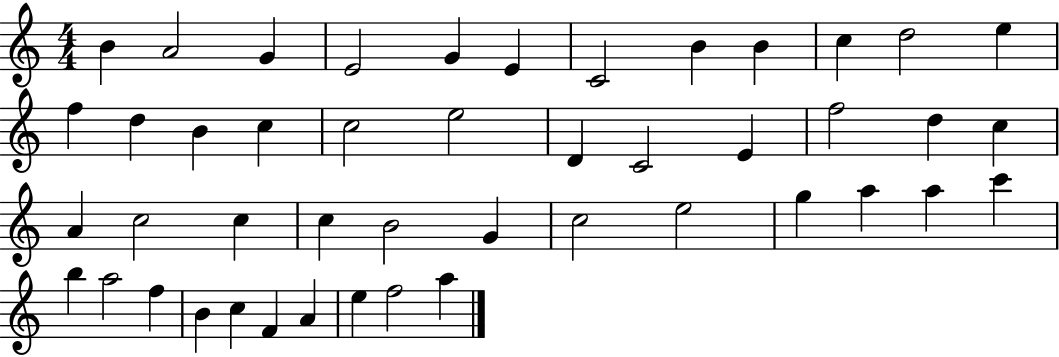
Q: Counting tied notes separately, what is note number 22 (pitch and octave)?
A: F5